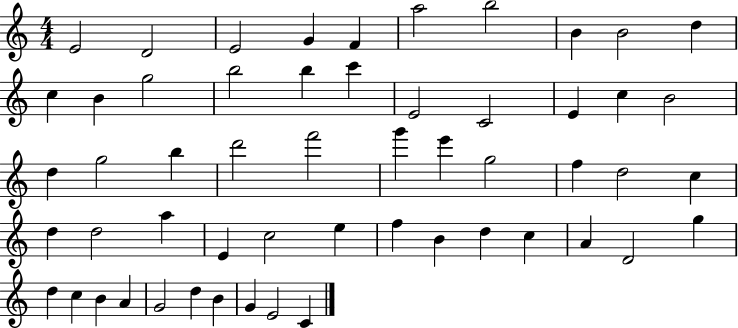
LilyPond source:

{
  \clef treble
  \numericTimeSignature
  \time 4/4
  \key c \major
  e'2 d'2 | e'2 g'4 f'4 | a''2 b''2 | b'4 b'2 d''4 | \break c''4 b'4 g''2 | b''2 b''4 c'''4 | e'2 c'2 | e'4 c''4 b'2 | \break d''4 g''2 b''4 | d'''2 f'''2 | g'''4 e'''4 g''2 | f''4 d''2 c''4 | \break d''4 d''2 a''4 | e'4 c''2 e''4 | f''4 b'4 d''4 c''4 | a'4 d'2 g''4 | \break d''4 c''4 b'4 a'4 | g'2 d''4 b'4 | g'4 e'2 c'4 | \bar "|."
}